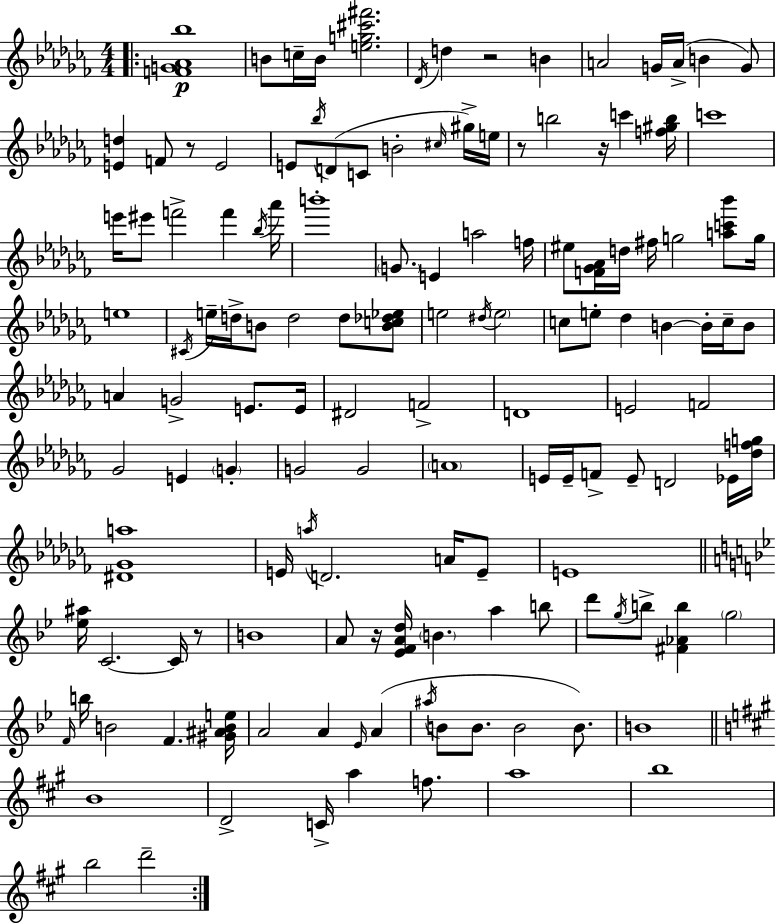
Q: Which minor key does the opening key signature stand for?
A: Ab minor